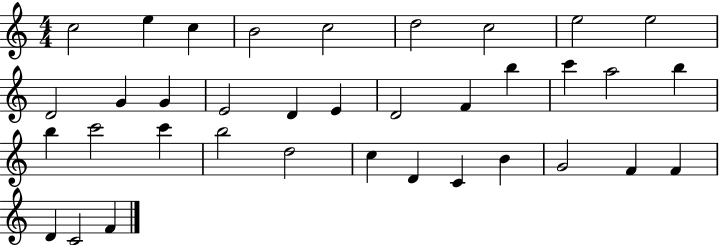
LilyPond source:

{
  \clef treble
  \numericTimeSignature
  \time 4/4
  \key c \major
  c''2 e''4 c''4 | b'2 c''2 | d''2 c''2 | e''2 e''2 | \break d'2 g'4 g'4 | e'2 d'4 e'4 | d'2 f'4 b''4 | c'''4 a''2 b''4 | \break b''4 c'''2 c'''4 | b''2 d''2 | c''4 d'4 c'4 b'4 | g'2 f'4 f'4 | \break d'4 c'2 f'4 | \bar "|."
}